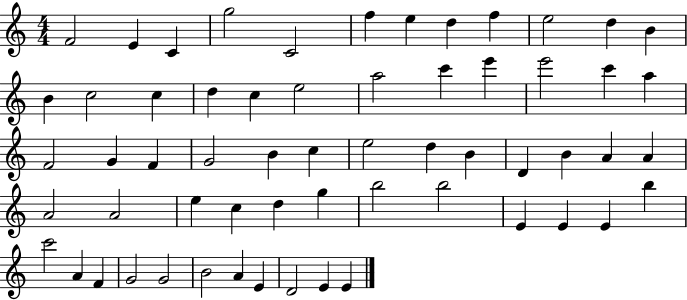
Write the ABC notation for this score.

X:1
T:
M:4/4
L:1/8
K:C
F4 E2 C2 | g4 C4 | f2 e2 d2 f2 | e4 d2 B2 |
B2 c4 c2 | d2 c2 e4 | a4 c'2 e'2 | e'4 c'2 a2 |
F4 G2 F2 | G4 B2 c2 | e4 d2 B2 | D2 B2 A2 A2 |
A4 A4 | e2 c2 d2 g2 | b4 b4 | E2 E2 E2 b2 |
c'4 A2 F2 | G4 G4 | B4 A2 E2 | D4 E2 E2 |]